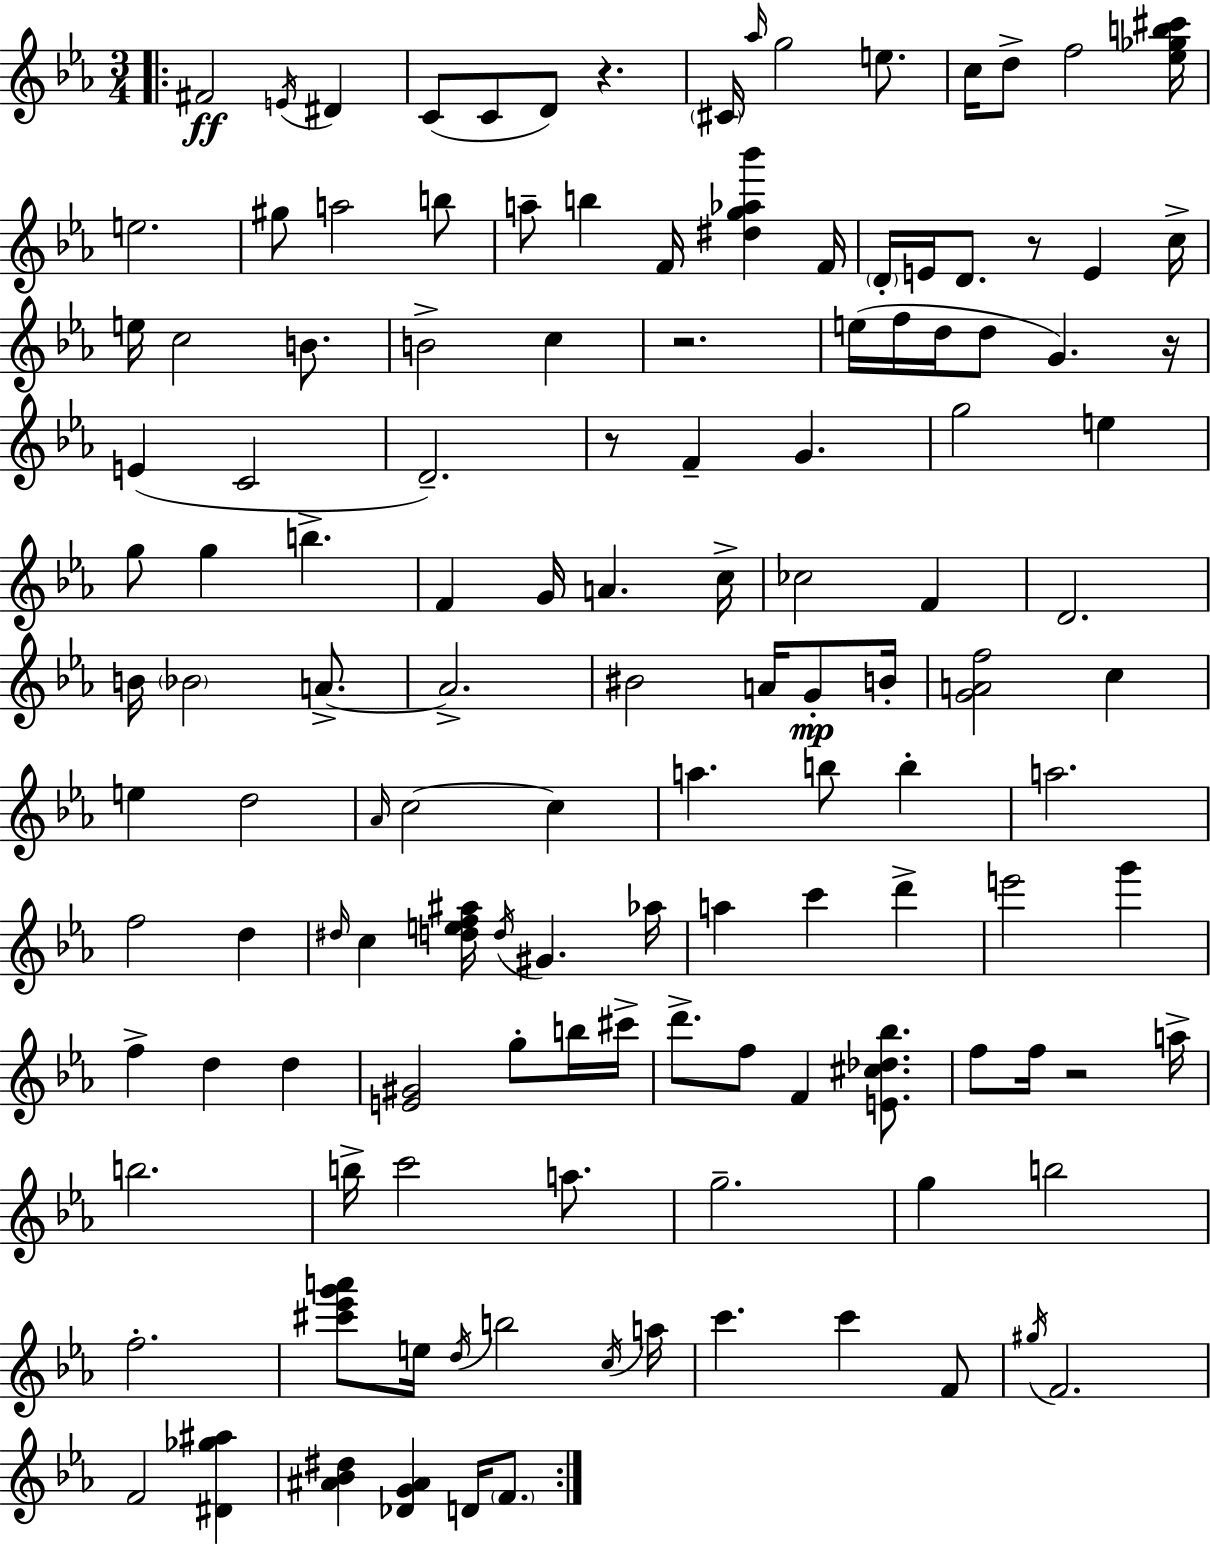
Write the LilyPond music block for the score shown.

{
  \clef treble
  \numericTimeSignature
  \time 3/4
  \key c \minor
  \repeat volta 2 { \bar ".|:" fis'2\ff \acciaccatura { e'16 } dis'4 | c'8( c'8 d'8) r4. | \parenthesize cis'16 \grace { aes''16 } g''2 e''8. | c''16 d''8-> f''2 <ees'' ges'' b'' cis'''>16 | \break e''2. | gis''8 a''2 b''8 | a''8-- b''4 f'16 <dis'' g'' aes'' bes'''>4 f'16 | \parenthesize d'16-. e'16 d'8. r8 e'4 c''16-> | \break e''16 c''2 b'8. | b'2-> c''4 | r2. | e''16( f''16 d''16 d''8 g'4.) r16 | \break e'4( c'2 | d'2.--) | r8 f'4-- g'4. | g''2 e''4 | \break g''8 g''4 b''4.-> | f'4 g'16 a'4. c''16-> | ces''2 f'4 | d'2. | \break b'16 \parenthesize bes'2 a'8.->~ | a'2.-> | bis'2 a'16 g'8-.\mp b'16-. | <g' a' f''>2 c''4 | \break e''4 d''2 | \grace { aes'16 } c''2~ c''4 | a''4. b''8 b''4-. | a''2. | \break f''2 d''4 | \grace { dis''16 } c''4 <d'' e'' f'' ais''>16 \acciaccatura { d''16 } gis'4. aes''16 | a''4 c'''4 d'''4-> | e'''2 g'''4 | \break f''4-> d''4 d''4 | <e' gis'>2 g''8-. b''16 cis'''16-> | d'''8.-> f''8 f'4 <e' cis'' des'' bes''>8. | f''8 f''16 r2 a''16-> | \break b''2. | b''16-> c'''2 a''8. | g''2.-- | g''4 b''2 | \break f''2.-. | <cis''' ees''' g''' a'''>8 e''16 \acciaccatura { d''16 } b''2 \acciaccatura { c''16 } a''16 | c'''4. c'''4 f'8 | \acciaccatura { gis''16 } f'2. | \break f'2 <dis' ges'' ais''>4 | <ais' bes' dis''>4 <des' g' ais'>4 d'16 \parenthesize f'8. | }
}